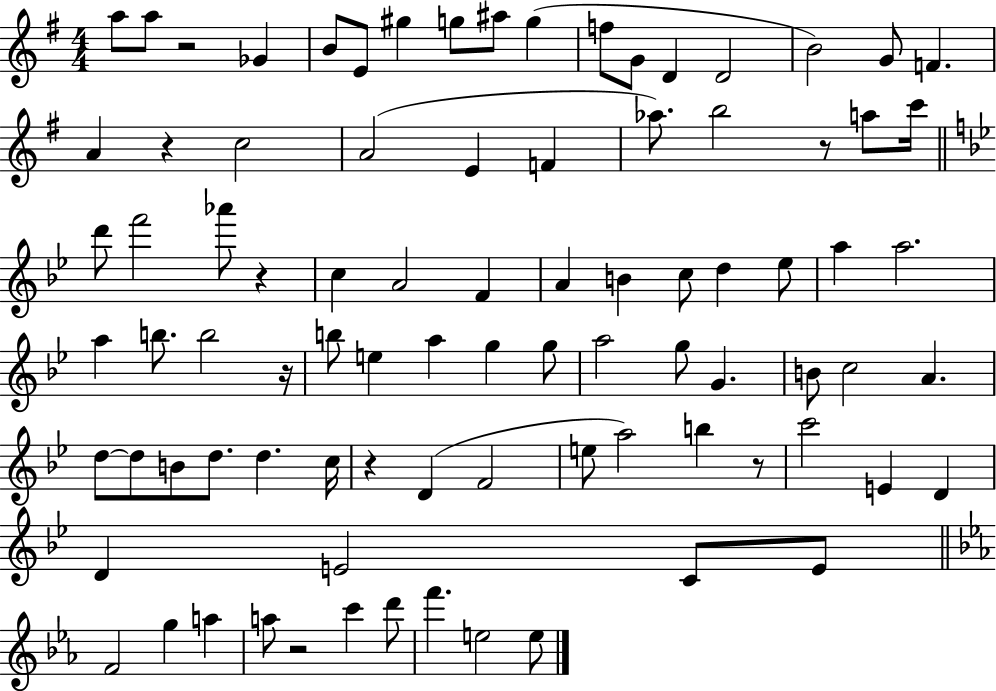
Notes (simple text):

A5/e A5/e R/h Gb4/q B4/e E4/e G#5/q G5/e A#5/e G5/q F5/e G4/e D4/q D4/h B4/h G4/e F4/q. A4/q R/q C5/h A4/h E4/q F4/q Ab5/e. B5/h R/e A5/e C6/s D6/e F6/h Ab6/e R/q C5/q A4/h F4/q A4/q B4/q C5/e D5/q Eb5/e A5/q A5/h. A5/q B5/e. B5/h R/s B5/e E5/q A5/q G5/q G5/e A5/h G5/e G4/q. B4/e C5/h A4/q. D5/e D5/e B4/e D5/e. D5/q. C5/s R/q D4/q F4/h E5/e A5/h B5/q R/e C6/h E4/q D4/q D4/q E4/h C4/e E4/e F4/h G5/q A5/q A5/e R/h C6/q D6/e F6/q. E5/h E5/e